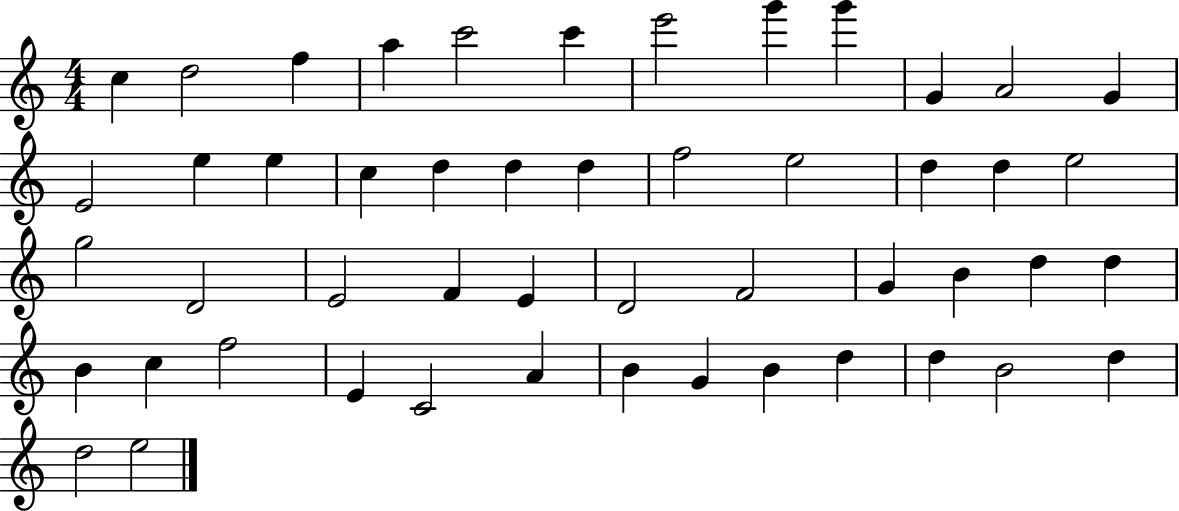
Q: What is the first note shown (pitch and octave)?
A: C5